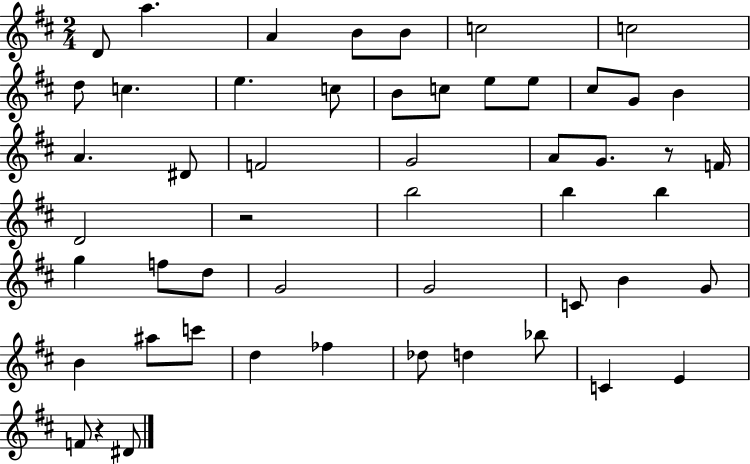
D4/e A5/q. A4/q B4/e B4/e C5/h C5/h D5/e C5/q. E5/q. C5/e B4/e C5/e E5/e E5/e C#5/e G4/e B4/q A4/q. D#4/e F4/h G4/h A4/e G4/e. R/e F4/s D4/h R/h B5/h B5/q B5/q G5/q F5/e D5/e G4/h G4/h C4/e B4/q G4/e B4/q A#5/e C6/e D5/q Fb5/q Db5/e D5/q Bb5/e C4/q E4/q F4/e R/q D#4/e